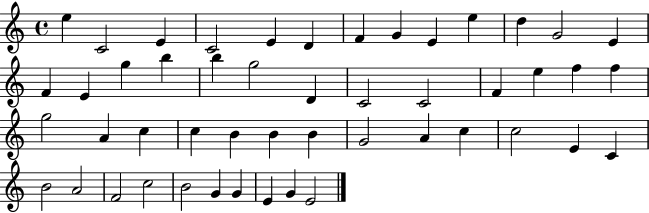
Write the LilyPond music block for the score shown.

{
  \clef treble
  \time 4/4
  \defaultTimeSignature
  \key c \major
  e''4 c'2 e'4 | c'2 e'4 d'4 | f'4 g'4 e'4 e''4 | d''4 g'2 e'4 | \break f'4 e'4 g''4 b''4 | b''4 g''2 d'4 | c'2 c'2 | f'4 e''4 f''4 f''4 | \break g''2 a'4 c''4 | c''4 b'4 b'4 b'4 | g'2 a'4 c''4 | c''2 e'4 c'4 | \break b'2 a'2 | f'2 c''2 | b'2 g'4 g'4 | e'4 g'4 e'2 | \break \bar "|."
}